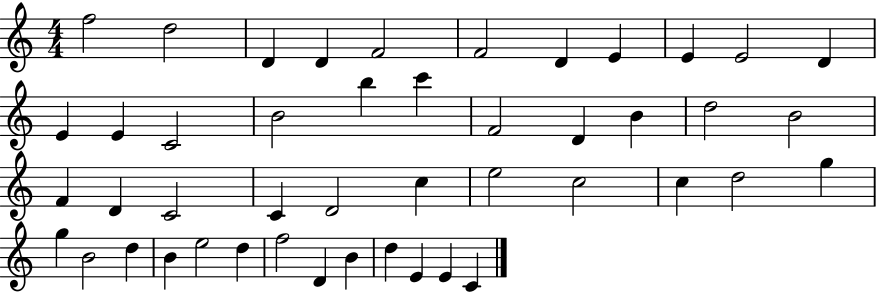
F5/h D5/h D4/q D4/q F4/h F4/h D4/q E4/q E4/q E4/h D4/q E4/q E4/q C4/h B4/h B5/q C6/q F4/h D4/q B4/q D5/h B4/h F4/q D4/q C4/h C4/q D4/h C5/q E5/h C5/h C5/q D5/h G5/q G5/q B4/h D5/q B4/q E5/h D5/q F5/h D4/q B4/q D5/q E4/q E4/q C4/q